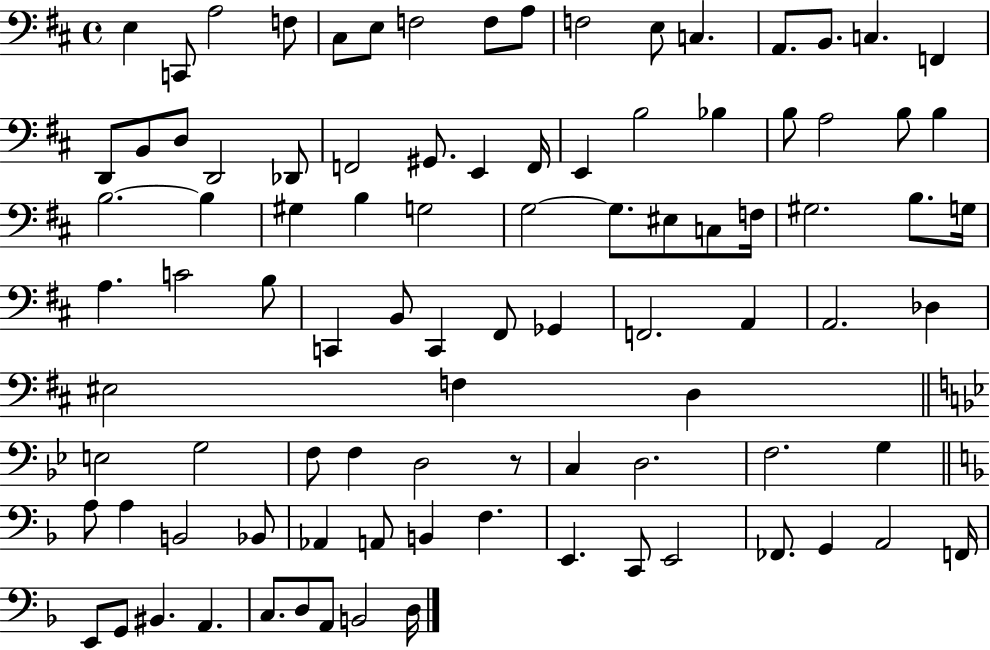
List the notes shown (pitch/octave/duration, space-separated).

E3/q C2/e A3/h F3/e C#3/e E3/e F3/h F3/e A3/e F3/h E3/e C3/q. A2/e. B2/e. C3/q. F2/q D2/e B2/e D3/e D2/h Db2/e F2/h G#2/e. E2/q F2/s E2/q B3/h Bb3/q B3/e A3/h B3/e B3/q B3/h. B3/q G#3/q B3/q G3/h G3/h G3/e. E#3/e C3/e F3/s G#3/h. B3/e. G3/s A3/q. C4/h B3/e C2/q B2/e C2/q F#2/e Gb2/q F2/h. A2/q A2/h. Db3/q E#3/h F3/q D3/q E3/h G3/h F3/e F3/q D3/h R/e C3/q D3/h. F3/h. G3/q A3/e A3/q B2/h Bb2/e Ab2/q A2/e B2/q F3/q. E2/q. C2/e E2/h Fb2/e. G2/q A2/h F2/s E2/e G2/e B#2/q. A2/q. C3/e. D3/e A2/e B2/h D3/s